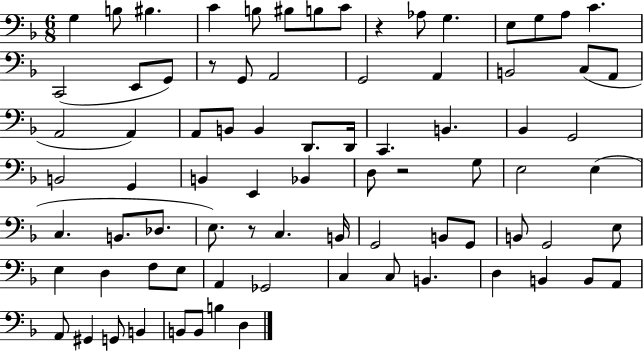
G3/q B3/e B#3/q. C4/q B3/e B#3/e B3/e C4/e R/q Ab3/e G3/q. E3/e G3/e A3/e C4/q. C2/h E2/e G2/e R/e G2/e A2/h G2/h A2/q B2/h C3/e A2/e A2/h A2/q A2/e B2/e B2/q D2/e. D2/s C2/q. B2/q. Bb2/q G2/h B2/h G2/q B2/q E2/q Bb2/q D3/e R/h G3/e E3/h E3/q C3/q. B2/e. Db3/e. E3/e. R/e C3/q. B2/s G2/h B2/e G2/e B2/e G2/h E3/e E3/q D3/q F3/e E3/e A2/q Gb2/h C3/q C3/e B2/q. D3/q B2/q B2/e A2/e A2/e G#2/q G2/e B2/q B2/e B2/e B3/q D3/q